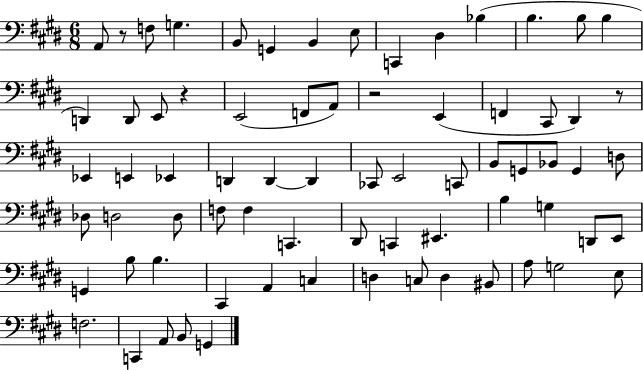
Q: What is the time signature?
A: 6/8